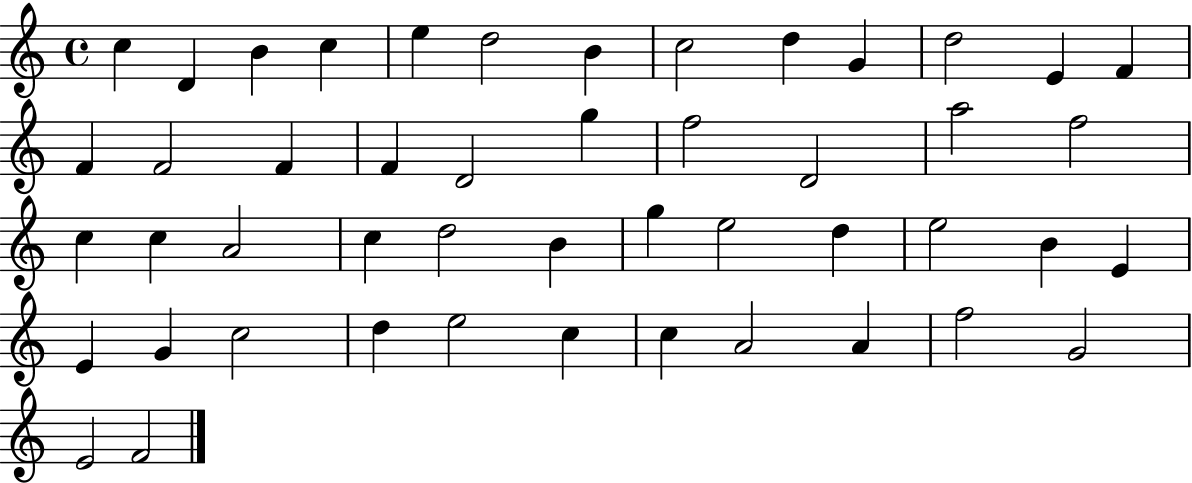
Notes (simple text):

C5/q D4/q B4/q C5/q E5/q D5/h B4/q C5/h D5/q G4/q D5/h E4/q F4/q F4/q F4/h F4/q F4/q D4/h G5/q F5/h D4/h A5/h F5/h C5/q C5/q A4/h C5/q D5/h B4/q G5/q E5/h D5/q E5/h B4/q E4/q E4/q G4/q C5/h D5/q E5/h C5/q C5/q A4/h A4/q F5/h G4/h E4/h F4/h